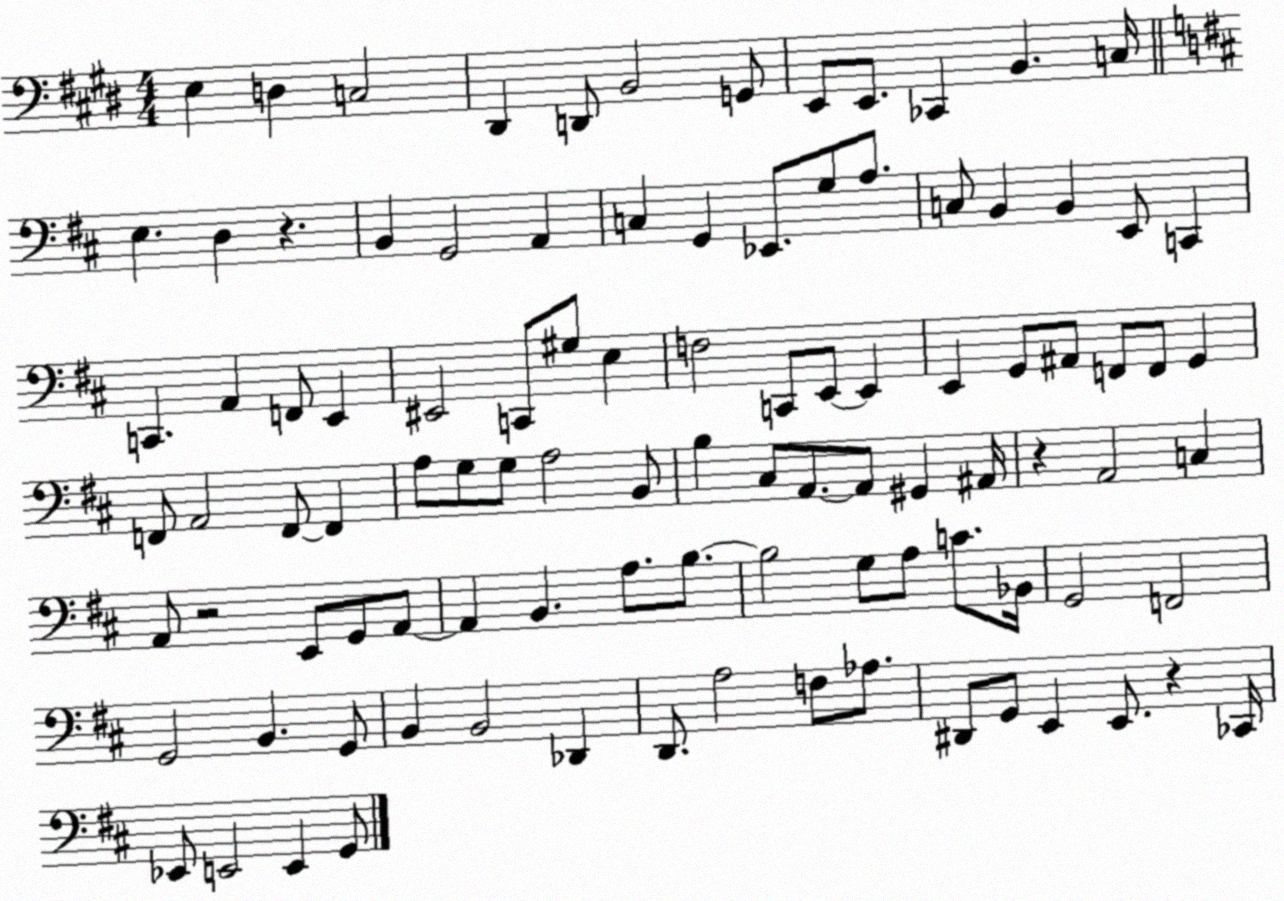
X:1
T:
M:4/4
L:1/8
K:E clef=bass
E,2 =D,2 =C,4 | D,,2 =D,, B,,4 =G,, | E,, E,,3/2 _C,,2 B,,3 =C,/2 ||
K:Bm clef=bass
E,3 D,2 z3 | B,,2 G,,4 A,,2 | =C,2 G,,2 _E,,3/2 G, A,3/2 | =C, B,,2 B,,2 E,, =C,,2 |
=C,,3 A,,2 =F,, E,,2 | ^E,,4 =C,, ^G, =E,2 | =F,4 =C,, E,,- E,,2 | E,,2 G,, ^A,, =F,, =F,, G,,2 |
=F,, A,,4 =F,,- =F,,2 | A, G, G, A,4 B,, | B,2 C, A,,3/2- A,, ^G,,2 ^A,,/2 | z2 A,,4 =C,2 |
A,, z4 E,, G,, A,,- | A,,2 B,,3 A,3/2 B,3/2- | B,4 G, A, =C3/2 _B,,/2 | G,,4 =F,,4 |
G,,4 B,,3 G,, | B,,2 B,,4 _D,,2 | D,,3/2 A,4 =F, _A,3/2 | ^D,, G,, E,,2 E,,3/2 z2 _C,,/2 |
_E,, =E,,4 =E,,2 G,, |]